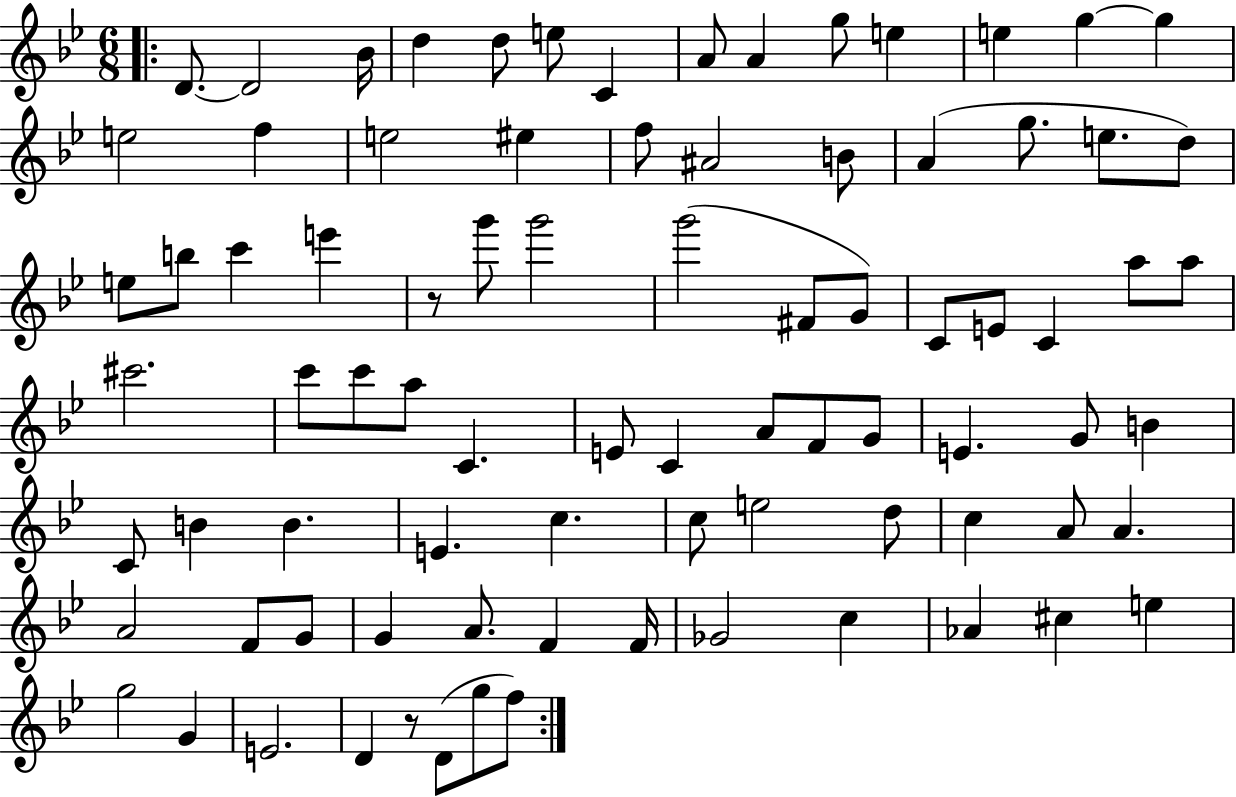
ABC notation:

X:1
T:
M:6/8
L:1/8
K:Bb
|: D3/2- D4 B/2 | d2 d =e C2 | A A2 g =e2 | =e2 g2- g2 |
=e4 f2 | =e4 ^e2 | f ^A4 =B | (A2 g3/2 =e3/2 d) |
=e =b c'2 =e'2 | z g' g'4 | (g'4 ^F G) | C =E C2 a a |
^c'6 | c' c' a C3 | =E C2 A F G | =E3 G =B2 |
C =B2 =B3 | =E3 c3 | c =e4 d | c2 A A3 |
A4 F G | G2 A3/2 F2 F/2 | _G4 c2 | _A2 ^c2 =e2 |
g4 G2 | =E6 | D2 z (D g f) :|